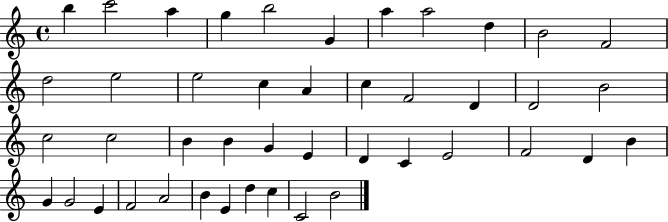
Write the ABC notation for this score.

X:1
T:
M:C
L:1/8
K:C
b2 c'4 a2 | g2 b4 G2 | a2 a4 d2 | B4 F4 |
d4 e4 | e4 c2 A2 | c2 F4 D2 | D4 B4 |
c4 c4 | B2 B2 G2 E2 | D2 C2 E4 | F4 D2 B2 |
G2 G4 E2 | F4 A4 | B2 E2 d2 c2 | C4 B4 |]